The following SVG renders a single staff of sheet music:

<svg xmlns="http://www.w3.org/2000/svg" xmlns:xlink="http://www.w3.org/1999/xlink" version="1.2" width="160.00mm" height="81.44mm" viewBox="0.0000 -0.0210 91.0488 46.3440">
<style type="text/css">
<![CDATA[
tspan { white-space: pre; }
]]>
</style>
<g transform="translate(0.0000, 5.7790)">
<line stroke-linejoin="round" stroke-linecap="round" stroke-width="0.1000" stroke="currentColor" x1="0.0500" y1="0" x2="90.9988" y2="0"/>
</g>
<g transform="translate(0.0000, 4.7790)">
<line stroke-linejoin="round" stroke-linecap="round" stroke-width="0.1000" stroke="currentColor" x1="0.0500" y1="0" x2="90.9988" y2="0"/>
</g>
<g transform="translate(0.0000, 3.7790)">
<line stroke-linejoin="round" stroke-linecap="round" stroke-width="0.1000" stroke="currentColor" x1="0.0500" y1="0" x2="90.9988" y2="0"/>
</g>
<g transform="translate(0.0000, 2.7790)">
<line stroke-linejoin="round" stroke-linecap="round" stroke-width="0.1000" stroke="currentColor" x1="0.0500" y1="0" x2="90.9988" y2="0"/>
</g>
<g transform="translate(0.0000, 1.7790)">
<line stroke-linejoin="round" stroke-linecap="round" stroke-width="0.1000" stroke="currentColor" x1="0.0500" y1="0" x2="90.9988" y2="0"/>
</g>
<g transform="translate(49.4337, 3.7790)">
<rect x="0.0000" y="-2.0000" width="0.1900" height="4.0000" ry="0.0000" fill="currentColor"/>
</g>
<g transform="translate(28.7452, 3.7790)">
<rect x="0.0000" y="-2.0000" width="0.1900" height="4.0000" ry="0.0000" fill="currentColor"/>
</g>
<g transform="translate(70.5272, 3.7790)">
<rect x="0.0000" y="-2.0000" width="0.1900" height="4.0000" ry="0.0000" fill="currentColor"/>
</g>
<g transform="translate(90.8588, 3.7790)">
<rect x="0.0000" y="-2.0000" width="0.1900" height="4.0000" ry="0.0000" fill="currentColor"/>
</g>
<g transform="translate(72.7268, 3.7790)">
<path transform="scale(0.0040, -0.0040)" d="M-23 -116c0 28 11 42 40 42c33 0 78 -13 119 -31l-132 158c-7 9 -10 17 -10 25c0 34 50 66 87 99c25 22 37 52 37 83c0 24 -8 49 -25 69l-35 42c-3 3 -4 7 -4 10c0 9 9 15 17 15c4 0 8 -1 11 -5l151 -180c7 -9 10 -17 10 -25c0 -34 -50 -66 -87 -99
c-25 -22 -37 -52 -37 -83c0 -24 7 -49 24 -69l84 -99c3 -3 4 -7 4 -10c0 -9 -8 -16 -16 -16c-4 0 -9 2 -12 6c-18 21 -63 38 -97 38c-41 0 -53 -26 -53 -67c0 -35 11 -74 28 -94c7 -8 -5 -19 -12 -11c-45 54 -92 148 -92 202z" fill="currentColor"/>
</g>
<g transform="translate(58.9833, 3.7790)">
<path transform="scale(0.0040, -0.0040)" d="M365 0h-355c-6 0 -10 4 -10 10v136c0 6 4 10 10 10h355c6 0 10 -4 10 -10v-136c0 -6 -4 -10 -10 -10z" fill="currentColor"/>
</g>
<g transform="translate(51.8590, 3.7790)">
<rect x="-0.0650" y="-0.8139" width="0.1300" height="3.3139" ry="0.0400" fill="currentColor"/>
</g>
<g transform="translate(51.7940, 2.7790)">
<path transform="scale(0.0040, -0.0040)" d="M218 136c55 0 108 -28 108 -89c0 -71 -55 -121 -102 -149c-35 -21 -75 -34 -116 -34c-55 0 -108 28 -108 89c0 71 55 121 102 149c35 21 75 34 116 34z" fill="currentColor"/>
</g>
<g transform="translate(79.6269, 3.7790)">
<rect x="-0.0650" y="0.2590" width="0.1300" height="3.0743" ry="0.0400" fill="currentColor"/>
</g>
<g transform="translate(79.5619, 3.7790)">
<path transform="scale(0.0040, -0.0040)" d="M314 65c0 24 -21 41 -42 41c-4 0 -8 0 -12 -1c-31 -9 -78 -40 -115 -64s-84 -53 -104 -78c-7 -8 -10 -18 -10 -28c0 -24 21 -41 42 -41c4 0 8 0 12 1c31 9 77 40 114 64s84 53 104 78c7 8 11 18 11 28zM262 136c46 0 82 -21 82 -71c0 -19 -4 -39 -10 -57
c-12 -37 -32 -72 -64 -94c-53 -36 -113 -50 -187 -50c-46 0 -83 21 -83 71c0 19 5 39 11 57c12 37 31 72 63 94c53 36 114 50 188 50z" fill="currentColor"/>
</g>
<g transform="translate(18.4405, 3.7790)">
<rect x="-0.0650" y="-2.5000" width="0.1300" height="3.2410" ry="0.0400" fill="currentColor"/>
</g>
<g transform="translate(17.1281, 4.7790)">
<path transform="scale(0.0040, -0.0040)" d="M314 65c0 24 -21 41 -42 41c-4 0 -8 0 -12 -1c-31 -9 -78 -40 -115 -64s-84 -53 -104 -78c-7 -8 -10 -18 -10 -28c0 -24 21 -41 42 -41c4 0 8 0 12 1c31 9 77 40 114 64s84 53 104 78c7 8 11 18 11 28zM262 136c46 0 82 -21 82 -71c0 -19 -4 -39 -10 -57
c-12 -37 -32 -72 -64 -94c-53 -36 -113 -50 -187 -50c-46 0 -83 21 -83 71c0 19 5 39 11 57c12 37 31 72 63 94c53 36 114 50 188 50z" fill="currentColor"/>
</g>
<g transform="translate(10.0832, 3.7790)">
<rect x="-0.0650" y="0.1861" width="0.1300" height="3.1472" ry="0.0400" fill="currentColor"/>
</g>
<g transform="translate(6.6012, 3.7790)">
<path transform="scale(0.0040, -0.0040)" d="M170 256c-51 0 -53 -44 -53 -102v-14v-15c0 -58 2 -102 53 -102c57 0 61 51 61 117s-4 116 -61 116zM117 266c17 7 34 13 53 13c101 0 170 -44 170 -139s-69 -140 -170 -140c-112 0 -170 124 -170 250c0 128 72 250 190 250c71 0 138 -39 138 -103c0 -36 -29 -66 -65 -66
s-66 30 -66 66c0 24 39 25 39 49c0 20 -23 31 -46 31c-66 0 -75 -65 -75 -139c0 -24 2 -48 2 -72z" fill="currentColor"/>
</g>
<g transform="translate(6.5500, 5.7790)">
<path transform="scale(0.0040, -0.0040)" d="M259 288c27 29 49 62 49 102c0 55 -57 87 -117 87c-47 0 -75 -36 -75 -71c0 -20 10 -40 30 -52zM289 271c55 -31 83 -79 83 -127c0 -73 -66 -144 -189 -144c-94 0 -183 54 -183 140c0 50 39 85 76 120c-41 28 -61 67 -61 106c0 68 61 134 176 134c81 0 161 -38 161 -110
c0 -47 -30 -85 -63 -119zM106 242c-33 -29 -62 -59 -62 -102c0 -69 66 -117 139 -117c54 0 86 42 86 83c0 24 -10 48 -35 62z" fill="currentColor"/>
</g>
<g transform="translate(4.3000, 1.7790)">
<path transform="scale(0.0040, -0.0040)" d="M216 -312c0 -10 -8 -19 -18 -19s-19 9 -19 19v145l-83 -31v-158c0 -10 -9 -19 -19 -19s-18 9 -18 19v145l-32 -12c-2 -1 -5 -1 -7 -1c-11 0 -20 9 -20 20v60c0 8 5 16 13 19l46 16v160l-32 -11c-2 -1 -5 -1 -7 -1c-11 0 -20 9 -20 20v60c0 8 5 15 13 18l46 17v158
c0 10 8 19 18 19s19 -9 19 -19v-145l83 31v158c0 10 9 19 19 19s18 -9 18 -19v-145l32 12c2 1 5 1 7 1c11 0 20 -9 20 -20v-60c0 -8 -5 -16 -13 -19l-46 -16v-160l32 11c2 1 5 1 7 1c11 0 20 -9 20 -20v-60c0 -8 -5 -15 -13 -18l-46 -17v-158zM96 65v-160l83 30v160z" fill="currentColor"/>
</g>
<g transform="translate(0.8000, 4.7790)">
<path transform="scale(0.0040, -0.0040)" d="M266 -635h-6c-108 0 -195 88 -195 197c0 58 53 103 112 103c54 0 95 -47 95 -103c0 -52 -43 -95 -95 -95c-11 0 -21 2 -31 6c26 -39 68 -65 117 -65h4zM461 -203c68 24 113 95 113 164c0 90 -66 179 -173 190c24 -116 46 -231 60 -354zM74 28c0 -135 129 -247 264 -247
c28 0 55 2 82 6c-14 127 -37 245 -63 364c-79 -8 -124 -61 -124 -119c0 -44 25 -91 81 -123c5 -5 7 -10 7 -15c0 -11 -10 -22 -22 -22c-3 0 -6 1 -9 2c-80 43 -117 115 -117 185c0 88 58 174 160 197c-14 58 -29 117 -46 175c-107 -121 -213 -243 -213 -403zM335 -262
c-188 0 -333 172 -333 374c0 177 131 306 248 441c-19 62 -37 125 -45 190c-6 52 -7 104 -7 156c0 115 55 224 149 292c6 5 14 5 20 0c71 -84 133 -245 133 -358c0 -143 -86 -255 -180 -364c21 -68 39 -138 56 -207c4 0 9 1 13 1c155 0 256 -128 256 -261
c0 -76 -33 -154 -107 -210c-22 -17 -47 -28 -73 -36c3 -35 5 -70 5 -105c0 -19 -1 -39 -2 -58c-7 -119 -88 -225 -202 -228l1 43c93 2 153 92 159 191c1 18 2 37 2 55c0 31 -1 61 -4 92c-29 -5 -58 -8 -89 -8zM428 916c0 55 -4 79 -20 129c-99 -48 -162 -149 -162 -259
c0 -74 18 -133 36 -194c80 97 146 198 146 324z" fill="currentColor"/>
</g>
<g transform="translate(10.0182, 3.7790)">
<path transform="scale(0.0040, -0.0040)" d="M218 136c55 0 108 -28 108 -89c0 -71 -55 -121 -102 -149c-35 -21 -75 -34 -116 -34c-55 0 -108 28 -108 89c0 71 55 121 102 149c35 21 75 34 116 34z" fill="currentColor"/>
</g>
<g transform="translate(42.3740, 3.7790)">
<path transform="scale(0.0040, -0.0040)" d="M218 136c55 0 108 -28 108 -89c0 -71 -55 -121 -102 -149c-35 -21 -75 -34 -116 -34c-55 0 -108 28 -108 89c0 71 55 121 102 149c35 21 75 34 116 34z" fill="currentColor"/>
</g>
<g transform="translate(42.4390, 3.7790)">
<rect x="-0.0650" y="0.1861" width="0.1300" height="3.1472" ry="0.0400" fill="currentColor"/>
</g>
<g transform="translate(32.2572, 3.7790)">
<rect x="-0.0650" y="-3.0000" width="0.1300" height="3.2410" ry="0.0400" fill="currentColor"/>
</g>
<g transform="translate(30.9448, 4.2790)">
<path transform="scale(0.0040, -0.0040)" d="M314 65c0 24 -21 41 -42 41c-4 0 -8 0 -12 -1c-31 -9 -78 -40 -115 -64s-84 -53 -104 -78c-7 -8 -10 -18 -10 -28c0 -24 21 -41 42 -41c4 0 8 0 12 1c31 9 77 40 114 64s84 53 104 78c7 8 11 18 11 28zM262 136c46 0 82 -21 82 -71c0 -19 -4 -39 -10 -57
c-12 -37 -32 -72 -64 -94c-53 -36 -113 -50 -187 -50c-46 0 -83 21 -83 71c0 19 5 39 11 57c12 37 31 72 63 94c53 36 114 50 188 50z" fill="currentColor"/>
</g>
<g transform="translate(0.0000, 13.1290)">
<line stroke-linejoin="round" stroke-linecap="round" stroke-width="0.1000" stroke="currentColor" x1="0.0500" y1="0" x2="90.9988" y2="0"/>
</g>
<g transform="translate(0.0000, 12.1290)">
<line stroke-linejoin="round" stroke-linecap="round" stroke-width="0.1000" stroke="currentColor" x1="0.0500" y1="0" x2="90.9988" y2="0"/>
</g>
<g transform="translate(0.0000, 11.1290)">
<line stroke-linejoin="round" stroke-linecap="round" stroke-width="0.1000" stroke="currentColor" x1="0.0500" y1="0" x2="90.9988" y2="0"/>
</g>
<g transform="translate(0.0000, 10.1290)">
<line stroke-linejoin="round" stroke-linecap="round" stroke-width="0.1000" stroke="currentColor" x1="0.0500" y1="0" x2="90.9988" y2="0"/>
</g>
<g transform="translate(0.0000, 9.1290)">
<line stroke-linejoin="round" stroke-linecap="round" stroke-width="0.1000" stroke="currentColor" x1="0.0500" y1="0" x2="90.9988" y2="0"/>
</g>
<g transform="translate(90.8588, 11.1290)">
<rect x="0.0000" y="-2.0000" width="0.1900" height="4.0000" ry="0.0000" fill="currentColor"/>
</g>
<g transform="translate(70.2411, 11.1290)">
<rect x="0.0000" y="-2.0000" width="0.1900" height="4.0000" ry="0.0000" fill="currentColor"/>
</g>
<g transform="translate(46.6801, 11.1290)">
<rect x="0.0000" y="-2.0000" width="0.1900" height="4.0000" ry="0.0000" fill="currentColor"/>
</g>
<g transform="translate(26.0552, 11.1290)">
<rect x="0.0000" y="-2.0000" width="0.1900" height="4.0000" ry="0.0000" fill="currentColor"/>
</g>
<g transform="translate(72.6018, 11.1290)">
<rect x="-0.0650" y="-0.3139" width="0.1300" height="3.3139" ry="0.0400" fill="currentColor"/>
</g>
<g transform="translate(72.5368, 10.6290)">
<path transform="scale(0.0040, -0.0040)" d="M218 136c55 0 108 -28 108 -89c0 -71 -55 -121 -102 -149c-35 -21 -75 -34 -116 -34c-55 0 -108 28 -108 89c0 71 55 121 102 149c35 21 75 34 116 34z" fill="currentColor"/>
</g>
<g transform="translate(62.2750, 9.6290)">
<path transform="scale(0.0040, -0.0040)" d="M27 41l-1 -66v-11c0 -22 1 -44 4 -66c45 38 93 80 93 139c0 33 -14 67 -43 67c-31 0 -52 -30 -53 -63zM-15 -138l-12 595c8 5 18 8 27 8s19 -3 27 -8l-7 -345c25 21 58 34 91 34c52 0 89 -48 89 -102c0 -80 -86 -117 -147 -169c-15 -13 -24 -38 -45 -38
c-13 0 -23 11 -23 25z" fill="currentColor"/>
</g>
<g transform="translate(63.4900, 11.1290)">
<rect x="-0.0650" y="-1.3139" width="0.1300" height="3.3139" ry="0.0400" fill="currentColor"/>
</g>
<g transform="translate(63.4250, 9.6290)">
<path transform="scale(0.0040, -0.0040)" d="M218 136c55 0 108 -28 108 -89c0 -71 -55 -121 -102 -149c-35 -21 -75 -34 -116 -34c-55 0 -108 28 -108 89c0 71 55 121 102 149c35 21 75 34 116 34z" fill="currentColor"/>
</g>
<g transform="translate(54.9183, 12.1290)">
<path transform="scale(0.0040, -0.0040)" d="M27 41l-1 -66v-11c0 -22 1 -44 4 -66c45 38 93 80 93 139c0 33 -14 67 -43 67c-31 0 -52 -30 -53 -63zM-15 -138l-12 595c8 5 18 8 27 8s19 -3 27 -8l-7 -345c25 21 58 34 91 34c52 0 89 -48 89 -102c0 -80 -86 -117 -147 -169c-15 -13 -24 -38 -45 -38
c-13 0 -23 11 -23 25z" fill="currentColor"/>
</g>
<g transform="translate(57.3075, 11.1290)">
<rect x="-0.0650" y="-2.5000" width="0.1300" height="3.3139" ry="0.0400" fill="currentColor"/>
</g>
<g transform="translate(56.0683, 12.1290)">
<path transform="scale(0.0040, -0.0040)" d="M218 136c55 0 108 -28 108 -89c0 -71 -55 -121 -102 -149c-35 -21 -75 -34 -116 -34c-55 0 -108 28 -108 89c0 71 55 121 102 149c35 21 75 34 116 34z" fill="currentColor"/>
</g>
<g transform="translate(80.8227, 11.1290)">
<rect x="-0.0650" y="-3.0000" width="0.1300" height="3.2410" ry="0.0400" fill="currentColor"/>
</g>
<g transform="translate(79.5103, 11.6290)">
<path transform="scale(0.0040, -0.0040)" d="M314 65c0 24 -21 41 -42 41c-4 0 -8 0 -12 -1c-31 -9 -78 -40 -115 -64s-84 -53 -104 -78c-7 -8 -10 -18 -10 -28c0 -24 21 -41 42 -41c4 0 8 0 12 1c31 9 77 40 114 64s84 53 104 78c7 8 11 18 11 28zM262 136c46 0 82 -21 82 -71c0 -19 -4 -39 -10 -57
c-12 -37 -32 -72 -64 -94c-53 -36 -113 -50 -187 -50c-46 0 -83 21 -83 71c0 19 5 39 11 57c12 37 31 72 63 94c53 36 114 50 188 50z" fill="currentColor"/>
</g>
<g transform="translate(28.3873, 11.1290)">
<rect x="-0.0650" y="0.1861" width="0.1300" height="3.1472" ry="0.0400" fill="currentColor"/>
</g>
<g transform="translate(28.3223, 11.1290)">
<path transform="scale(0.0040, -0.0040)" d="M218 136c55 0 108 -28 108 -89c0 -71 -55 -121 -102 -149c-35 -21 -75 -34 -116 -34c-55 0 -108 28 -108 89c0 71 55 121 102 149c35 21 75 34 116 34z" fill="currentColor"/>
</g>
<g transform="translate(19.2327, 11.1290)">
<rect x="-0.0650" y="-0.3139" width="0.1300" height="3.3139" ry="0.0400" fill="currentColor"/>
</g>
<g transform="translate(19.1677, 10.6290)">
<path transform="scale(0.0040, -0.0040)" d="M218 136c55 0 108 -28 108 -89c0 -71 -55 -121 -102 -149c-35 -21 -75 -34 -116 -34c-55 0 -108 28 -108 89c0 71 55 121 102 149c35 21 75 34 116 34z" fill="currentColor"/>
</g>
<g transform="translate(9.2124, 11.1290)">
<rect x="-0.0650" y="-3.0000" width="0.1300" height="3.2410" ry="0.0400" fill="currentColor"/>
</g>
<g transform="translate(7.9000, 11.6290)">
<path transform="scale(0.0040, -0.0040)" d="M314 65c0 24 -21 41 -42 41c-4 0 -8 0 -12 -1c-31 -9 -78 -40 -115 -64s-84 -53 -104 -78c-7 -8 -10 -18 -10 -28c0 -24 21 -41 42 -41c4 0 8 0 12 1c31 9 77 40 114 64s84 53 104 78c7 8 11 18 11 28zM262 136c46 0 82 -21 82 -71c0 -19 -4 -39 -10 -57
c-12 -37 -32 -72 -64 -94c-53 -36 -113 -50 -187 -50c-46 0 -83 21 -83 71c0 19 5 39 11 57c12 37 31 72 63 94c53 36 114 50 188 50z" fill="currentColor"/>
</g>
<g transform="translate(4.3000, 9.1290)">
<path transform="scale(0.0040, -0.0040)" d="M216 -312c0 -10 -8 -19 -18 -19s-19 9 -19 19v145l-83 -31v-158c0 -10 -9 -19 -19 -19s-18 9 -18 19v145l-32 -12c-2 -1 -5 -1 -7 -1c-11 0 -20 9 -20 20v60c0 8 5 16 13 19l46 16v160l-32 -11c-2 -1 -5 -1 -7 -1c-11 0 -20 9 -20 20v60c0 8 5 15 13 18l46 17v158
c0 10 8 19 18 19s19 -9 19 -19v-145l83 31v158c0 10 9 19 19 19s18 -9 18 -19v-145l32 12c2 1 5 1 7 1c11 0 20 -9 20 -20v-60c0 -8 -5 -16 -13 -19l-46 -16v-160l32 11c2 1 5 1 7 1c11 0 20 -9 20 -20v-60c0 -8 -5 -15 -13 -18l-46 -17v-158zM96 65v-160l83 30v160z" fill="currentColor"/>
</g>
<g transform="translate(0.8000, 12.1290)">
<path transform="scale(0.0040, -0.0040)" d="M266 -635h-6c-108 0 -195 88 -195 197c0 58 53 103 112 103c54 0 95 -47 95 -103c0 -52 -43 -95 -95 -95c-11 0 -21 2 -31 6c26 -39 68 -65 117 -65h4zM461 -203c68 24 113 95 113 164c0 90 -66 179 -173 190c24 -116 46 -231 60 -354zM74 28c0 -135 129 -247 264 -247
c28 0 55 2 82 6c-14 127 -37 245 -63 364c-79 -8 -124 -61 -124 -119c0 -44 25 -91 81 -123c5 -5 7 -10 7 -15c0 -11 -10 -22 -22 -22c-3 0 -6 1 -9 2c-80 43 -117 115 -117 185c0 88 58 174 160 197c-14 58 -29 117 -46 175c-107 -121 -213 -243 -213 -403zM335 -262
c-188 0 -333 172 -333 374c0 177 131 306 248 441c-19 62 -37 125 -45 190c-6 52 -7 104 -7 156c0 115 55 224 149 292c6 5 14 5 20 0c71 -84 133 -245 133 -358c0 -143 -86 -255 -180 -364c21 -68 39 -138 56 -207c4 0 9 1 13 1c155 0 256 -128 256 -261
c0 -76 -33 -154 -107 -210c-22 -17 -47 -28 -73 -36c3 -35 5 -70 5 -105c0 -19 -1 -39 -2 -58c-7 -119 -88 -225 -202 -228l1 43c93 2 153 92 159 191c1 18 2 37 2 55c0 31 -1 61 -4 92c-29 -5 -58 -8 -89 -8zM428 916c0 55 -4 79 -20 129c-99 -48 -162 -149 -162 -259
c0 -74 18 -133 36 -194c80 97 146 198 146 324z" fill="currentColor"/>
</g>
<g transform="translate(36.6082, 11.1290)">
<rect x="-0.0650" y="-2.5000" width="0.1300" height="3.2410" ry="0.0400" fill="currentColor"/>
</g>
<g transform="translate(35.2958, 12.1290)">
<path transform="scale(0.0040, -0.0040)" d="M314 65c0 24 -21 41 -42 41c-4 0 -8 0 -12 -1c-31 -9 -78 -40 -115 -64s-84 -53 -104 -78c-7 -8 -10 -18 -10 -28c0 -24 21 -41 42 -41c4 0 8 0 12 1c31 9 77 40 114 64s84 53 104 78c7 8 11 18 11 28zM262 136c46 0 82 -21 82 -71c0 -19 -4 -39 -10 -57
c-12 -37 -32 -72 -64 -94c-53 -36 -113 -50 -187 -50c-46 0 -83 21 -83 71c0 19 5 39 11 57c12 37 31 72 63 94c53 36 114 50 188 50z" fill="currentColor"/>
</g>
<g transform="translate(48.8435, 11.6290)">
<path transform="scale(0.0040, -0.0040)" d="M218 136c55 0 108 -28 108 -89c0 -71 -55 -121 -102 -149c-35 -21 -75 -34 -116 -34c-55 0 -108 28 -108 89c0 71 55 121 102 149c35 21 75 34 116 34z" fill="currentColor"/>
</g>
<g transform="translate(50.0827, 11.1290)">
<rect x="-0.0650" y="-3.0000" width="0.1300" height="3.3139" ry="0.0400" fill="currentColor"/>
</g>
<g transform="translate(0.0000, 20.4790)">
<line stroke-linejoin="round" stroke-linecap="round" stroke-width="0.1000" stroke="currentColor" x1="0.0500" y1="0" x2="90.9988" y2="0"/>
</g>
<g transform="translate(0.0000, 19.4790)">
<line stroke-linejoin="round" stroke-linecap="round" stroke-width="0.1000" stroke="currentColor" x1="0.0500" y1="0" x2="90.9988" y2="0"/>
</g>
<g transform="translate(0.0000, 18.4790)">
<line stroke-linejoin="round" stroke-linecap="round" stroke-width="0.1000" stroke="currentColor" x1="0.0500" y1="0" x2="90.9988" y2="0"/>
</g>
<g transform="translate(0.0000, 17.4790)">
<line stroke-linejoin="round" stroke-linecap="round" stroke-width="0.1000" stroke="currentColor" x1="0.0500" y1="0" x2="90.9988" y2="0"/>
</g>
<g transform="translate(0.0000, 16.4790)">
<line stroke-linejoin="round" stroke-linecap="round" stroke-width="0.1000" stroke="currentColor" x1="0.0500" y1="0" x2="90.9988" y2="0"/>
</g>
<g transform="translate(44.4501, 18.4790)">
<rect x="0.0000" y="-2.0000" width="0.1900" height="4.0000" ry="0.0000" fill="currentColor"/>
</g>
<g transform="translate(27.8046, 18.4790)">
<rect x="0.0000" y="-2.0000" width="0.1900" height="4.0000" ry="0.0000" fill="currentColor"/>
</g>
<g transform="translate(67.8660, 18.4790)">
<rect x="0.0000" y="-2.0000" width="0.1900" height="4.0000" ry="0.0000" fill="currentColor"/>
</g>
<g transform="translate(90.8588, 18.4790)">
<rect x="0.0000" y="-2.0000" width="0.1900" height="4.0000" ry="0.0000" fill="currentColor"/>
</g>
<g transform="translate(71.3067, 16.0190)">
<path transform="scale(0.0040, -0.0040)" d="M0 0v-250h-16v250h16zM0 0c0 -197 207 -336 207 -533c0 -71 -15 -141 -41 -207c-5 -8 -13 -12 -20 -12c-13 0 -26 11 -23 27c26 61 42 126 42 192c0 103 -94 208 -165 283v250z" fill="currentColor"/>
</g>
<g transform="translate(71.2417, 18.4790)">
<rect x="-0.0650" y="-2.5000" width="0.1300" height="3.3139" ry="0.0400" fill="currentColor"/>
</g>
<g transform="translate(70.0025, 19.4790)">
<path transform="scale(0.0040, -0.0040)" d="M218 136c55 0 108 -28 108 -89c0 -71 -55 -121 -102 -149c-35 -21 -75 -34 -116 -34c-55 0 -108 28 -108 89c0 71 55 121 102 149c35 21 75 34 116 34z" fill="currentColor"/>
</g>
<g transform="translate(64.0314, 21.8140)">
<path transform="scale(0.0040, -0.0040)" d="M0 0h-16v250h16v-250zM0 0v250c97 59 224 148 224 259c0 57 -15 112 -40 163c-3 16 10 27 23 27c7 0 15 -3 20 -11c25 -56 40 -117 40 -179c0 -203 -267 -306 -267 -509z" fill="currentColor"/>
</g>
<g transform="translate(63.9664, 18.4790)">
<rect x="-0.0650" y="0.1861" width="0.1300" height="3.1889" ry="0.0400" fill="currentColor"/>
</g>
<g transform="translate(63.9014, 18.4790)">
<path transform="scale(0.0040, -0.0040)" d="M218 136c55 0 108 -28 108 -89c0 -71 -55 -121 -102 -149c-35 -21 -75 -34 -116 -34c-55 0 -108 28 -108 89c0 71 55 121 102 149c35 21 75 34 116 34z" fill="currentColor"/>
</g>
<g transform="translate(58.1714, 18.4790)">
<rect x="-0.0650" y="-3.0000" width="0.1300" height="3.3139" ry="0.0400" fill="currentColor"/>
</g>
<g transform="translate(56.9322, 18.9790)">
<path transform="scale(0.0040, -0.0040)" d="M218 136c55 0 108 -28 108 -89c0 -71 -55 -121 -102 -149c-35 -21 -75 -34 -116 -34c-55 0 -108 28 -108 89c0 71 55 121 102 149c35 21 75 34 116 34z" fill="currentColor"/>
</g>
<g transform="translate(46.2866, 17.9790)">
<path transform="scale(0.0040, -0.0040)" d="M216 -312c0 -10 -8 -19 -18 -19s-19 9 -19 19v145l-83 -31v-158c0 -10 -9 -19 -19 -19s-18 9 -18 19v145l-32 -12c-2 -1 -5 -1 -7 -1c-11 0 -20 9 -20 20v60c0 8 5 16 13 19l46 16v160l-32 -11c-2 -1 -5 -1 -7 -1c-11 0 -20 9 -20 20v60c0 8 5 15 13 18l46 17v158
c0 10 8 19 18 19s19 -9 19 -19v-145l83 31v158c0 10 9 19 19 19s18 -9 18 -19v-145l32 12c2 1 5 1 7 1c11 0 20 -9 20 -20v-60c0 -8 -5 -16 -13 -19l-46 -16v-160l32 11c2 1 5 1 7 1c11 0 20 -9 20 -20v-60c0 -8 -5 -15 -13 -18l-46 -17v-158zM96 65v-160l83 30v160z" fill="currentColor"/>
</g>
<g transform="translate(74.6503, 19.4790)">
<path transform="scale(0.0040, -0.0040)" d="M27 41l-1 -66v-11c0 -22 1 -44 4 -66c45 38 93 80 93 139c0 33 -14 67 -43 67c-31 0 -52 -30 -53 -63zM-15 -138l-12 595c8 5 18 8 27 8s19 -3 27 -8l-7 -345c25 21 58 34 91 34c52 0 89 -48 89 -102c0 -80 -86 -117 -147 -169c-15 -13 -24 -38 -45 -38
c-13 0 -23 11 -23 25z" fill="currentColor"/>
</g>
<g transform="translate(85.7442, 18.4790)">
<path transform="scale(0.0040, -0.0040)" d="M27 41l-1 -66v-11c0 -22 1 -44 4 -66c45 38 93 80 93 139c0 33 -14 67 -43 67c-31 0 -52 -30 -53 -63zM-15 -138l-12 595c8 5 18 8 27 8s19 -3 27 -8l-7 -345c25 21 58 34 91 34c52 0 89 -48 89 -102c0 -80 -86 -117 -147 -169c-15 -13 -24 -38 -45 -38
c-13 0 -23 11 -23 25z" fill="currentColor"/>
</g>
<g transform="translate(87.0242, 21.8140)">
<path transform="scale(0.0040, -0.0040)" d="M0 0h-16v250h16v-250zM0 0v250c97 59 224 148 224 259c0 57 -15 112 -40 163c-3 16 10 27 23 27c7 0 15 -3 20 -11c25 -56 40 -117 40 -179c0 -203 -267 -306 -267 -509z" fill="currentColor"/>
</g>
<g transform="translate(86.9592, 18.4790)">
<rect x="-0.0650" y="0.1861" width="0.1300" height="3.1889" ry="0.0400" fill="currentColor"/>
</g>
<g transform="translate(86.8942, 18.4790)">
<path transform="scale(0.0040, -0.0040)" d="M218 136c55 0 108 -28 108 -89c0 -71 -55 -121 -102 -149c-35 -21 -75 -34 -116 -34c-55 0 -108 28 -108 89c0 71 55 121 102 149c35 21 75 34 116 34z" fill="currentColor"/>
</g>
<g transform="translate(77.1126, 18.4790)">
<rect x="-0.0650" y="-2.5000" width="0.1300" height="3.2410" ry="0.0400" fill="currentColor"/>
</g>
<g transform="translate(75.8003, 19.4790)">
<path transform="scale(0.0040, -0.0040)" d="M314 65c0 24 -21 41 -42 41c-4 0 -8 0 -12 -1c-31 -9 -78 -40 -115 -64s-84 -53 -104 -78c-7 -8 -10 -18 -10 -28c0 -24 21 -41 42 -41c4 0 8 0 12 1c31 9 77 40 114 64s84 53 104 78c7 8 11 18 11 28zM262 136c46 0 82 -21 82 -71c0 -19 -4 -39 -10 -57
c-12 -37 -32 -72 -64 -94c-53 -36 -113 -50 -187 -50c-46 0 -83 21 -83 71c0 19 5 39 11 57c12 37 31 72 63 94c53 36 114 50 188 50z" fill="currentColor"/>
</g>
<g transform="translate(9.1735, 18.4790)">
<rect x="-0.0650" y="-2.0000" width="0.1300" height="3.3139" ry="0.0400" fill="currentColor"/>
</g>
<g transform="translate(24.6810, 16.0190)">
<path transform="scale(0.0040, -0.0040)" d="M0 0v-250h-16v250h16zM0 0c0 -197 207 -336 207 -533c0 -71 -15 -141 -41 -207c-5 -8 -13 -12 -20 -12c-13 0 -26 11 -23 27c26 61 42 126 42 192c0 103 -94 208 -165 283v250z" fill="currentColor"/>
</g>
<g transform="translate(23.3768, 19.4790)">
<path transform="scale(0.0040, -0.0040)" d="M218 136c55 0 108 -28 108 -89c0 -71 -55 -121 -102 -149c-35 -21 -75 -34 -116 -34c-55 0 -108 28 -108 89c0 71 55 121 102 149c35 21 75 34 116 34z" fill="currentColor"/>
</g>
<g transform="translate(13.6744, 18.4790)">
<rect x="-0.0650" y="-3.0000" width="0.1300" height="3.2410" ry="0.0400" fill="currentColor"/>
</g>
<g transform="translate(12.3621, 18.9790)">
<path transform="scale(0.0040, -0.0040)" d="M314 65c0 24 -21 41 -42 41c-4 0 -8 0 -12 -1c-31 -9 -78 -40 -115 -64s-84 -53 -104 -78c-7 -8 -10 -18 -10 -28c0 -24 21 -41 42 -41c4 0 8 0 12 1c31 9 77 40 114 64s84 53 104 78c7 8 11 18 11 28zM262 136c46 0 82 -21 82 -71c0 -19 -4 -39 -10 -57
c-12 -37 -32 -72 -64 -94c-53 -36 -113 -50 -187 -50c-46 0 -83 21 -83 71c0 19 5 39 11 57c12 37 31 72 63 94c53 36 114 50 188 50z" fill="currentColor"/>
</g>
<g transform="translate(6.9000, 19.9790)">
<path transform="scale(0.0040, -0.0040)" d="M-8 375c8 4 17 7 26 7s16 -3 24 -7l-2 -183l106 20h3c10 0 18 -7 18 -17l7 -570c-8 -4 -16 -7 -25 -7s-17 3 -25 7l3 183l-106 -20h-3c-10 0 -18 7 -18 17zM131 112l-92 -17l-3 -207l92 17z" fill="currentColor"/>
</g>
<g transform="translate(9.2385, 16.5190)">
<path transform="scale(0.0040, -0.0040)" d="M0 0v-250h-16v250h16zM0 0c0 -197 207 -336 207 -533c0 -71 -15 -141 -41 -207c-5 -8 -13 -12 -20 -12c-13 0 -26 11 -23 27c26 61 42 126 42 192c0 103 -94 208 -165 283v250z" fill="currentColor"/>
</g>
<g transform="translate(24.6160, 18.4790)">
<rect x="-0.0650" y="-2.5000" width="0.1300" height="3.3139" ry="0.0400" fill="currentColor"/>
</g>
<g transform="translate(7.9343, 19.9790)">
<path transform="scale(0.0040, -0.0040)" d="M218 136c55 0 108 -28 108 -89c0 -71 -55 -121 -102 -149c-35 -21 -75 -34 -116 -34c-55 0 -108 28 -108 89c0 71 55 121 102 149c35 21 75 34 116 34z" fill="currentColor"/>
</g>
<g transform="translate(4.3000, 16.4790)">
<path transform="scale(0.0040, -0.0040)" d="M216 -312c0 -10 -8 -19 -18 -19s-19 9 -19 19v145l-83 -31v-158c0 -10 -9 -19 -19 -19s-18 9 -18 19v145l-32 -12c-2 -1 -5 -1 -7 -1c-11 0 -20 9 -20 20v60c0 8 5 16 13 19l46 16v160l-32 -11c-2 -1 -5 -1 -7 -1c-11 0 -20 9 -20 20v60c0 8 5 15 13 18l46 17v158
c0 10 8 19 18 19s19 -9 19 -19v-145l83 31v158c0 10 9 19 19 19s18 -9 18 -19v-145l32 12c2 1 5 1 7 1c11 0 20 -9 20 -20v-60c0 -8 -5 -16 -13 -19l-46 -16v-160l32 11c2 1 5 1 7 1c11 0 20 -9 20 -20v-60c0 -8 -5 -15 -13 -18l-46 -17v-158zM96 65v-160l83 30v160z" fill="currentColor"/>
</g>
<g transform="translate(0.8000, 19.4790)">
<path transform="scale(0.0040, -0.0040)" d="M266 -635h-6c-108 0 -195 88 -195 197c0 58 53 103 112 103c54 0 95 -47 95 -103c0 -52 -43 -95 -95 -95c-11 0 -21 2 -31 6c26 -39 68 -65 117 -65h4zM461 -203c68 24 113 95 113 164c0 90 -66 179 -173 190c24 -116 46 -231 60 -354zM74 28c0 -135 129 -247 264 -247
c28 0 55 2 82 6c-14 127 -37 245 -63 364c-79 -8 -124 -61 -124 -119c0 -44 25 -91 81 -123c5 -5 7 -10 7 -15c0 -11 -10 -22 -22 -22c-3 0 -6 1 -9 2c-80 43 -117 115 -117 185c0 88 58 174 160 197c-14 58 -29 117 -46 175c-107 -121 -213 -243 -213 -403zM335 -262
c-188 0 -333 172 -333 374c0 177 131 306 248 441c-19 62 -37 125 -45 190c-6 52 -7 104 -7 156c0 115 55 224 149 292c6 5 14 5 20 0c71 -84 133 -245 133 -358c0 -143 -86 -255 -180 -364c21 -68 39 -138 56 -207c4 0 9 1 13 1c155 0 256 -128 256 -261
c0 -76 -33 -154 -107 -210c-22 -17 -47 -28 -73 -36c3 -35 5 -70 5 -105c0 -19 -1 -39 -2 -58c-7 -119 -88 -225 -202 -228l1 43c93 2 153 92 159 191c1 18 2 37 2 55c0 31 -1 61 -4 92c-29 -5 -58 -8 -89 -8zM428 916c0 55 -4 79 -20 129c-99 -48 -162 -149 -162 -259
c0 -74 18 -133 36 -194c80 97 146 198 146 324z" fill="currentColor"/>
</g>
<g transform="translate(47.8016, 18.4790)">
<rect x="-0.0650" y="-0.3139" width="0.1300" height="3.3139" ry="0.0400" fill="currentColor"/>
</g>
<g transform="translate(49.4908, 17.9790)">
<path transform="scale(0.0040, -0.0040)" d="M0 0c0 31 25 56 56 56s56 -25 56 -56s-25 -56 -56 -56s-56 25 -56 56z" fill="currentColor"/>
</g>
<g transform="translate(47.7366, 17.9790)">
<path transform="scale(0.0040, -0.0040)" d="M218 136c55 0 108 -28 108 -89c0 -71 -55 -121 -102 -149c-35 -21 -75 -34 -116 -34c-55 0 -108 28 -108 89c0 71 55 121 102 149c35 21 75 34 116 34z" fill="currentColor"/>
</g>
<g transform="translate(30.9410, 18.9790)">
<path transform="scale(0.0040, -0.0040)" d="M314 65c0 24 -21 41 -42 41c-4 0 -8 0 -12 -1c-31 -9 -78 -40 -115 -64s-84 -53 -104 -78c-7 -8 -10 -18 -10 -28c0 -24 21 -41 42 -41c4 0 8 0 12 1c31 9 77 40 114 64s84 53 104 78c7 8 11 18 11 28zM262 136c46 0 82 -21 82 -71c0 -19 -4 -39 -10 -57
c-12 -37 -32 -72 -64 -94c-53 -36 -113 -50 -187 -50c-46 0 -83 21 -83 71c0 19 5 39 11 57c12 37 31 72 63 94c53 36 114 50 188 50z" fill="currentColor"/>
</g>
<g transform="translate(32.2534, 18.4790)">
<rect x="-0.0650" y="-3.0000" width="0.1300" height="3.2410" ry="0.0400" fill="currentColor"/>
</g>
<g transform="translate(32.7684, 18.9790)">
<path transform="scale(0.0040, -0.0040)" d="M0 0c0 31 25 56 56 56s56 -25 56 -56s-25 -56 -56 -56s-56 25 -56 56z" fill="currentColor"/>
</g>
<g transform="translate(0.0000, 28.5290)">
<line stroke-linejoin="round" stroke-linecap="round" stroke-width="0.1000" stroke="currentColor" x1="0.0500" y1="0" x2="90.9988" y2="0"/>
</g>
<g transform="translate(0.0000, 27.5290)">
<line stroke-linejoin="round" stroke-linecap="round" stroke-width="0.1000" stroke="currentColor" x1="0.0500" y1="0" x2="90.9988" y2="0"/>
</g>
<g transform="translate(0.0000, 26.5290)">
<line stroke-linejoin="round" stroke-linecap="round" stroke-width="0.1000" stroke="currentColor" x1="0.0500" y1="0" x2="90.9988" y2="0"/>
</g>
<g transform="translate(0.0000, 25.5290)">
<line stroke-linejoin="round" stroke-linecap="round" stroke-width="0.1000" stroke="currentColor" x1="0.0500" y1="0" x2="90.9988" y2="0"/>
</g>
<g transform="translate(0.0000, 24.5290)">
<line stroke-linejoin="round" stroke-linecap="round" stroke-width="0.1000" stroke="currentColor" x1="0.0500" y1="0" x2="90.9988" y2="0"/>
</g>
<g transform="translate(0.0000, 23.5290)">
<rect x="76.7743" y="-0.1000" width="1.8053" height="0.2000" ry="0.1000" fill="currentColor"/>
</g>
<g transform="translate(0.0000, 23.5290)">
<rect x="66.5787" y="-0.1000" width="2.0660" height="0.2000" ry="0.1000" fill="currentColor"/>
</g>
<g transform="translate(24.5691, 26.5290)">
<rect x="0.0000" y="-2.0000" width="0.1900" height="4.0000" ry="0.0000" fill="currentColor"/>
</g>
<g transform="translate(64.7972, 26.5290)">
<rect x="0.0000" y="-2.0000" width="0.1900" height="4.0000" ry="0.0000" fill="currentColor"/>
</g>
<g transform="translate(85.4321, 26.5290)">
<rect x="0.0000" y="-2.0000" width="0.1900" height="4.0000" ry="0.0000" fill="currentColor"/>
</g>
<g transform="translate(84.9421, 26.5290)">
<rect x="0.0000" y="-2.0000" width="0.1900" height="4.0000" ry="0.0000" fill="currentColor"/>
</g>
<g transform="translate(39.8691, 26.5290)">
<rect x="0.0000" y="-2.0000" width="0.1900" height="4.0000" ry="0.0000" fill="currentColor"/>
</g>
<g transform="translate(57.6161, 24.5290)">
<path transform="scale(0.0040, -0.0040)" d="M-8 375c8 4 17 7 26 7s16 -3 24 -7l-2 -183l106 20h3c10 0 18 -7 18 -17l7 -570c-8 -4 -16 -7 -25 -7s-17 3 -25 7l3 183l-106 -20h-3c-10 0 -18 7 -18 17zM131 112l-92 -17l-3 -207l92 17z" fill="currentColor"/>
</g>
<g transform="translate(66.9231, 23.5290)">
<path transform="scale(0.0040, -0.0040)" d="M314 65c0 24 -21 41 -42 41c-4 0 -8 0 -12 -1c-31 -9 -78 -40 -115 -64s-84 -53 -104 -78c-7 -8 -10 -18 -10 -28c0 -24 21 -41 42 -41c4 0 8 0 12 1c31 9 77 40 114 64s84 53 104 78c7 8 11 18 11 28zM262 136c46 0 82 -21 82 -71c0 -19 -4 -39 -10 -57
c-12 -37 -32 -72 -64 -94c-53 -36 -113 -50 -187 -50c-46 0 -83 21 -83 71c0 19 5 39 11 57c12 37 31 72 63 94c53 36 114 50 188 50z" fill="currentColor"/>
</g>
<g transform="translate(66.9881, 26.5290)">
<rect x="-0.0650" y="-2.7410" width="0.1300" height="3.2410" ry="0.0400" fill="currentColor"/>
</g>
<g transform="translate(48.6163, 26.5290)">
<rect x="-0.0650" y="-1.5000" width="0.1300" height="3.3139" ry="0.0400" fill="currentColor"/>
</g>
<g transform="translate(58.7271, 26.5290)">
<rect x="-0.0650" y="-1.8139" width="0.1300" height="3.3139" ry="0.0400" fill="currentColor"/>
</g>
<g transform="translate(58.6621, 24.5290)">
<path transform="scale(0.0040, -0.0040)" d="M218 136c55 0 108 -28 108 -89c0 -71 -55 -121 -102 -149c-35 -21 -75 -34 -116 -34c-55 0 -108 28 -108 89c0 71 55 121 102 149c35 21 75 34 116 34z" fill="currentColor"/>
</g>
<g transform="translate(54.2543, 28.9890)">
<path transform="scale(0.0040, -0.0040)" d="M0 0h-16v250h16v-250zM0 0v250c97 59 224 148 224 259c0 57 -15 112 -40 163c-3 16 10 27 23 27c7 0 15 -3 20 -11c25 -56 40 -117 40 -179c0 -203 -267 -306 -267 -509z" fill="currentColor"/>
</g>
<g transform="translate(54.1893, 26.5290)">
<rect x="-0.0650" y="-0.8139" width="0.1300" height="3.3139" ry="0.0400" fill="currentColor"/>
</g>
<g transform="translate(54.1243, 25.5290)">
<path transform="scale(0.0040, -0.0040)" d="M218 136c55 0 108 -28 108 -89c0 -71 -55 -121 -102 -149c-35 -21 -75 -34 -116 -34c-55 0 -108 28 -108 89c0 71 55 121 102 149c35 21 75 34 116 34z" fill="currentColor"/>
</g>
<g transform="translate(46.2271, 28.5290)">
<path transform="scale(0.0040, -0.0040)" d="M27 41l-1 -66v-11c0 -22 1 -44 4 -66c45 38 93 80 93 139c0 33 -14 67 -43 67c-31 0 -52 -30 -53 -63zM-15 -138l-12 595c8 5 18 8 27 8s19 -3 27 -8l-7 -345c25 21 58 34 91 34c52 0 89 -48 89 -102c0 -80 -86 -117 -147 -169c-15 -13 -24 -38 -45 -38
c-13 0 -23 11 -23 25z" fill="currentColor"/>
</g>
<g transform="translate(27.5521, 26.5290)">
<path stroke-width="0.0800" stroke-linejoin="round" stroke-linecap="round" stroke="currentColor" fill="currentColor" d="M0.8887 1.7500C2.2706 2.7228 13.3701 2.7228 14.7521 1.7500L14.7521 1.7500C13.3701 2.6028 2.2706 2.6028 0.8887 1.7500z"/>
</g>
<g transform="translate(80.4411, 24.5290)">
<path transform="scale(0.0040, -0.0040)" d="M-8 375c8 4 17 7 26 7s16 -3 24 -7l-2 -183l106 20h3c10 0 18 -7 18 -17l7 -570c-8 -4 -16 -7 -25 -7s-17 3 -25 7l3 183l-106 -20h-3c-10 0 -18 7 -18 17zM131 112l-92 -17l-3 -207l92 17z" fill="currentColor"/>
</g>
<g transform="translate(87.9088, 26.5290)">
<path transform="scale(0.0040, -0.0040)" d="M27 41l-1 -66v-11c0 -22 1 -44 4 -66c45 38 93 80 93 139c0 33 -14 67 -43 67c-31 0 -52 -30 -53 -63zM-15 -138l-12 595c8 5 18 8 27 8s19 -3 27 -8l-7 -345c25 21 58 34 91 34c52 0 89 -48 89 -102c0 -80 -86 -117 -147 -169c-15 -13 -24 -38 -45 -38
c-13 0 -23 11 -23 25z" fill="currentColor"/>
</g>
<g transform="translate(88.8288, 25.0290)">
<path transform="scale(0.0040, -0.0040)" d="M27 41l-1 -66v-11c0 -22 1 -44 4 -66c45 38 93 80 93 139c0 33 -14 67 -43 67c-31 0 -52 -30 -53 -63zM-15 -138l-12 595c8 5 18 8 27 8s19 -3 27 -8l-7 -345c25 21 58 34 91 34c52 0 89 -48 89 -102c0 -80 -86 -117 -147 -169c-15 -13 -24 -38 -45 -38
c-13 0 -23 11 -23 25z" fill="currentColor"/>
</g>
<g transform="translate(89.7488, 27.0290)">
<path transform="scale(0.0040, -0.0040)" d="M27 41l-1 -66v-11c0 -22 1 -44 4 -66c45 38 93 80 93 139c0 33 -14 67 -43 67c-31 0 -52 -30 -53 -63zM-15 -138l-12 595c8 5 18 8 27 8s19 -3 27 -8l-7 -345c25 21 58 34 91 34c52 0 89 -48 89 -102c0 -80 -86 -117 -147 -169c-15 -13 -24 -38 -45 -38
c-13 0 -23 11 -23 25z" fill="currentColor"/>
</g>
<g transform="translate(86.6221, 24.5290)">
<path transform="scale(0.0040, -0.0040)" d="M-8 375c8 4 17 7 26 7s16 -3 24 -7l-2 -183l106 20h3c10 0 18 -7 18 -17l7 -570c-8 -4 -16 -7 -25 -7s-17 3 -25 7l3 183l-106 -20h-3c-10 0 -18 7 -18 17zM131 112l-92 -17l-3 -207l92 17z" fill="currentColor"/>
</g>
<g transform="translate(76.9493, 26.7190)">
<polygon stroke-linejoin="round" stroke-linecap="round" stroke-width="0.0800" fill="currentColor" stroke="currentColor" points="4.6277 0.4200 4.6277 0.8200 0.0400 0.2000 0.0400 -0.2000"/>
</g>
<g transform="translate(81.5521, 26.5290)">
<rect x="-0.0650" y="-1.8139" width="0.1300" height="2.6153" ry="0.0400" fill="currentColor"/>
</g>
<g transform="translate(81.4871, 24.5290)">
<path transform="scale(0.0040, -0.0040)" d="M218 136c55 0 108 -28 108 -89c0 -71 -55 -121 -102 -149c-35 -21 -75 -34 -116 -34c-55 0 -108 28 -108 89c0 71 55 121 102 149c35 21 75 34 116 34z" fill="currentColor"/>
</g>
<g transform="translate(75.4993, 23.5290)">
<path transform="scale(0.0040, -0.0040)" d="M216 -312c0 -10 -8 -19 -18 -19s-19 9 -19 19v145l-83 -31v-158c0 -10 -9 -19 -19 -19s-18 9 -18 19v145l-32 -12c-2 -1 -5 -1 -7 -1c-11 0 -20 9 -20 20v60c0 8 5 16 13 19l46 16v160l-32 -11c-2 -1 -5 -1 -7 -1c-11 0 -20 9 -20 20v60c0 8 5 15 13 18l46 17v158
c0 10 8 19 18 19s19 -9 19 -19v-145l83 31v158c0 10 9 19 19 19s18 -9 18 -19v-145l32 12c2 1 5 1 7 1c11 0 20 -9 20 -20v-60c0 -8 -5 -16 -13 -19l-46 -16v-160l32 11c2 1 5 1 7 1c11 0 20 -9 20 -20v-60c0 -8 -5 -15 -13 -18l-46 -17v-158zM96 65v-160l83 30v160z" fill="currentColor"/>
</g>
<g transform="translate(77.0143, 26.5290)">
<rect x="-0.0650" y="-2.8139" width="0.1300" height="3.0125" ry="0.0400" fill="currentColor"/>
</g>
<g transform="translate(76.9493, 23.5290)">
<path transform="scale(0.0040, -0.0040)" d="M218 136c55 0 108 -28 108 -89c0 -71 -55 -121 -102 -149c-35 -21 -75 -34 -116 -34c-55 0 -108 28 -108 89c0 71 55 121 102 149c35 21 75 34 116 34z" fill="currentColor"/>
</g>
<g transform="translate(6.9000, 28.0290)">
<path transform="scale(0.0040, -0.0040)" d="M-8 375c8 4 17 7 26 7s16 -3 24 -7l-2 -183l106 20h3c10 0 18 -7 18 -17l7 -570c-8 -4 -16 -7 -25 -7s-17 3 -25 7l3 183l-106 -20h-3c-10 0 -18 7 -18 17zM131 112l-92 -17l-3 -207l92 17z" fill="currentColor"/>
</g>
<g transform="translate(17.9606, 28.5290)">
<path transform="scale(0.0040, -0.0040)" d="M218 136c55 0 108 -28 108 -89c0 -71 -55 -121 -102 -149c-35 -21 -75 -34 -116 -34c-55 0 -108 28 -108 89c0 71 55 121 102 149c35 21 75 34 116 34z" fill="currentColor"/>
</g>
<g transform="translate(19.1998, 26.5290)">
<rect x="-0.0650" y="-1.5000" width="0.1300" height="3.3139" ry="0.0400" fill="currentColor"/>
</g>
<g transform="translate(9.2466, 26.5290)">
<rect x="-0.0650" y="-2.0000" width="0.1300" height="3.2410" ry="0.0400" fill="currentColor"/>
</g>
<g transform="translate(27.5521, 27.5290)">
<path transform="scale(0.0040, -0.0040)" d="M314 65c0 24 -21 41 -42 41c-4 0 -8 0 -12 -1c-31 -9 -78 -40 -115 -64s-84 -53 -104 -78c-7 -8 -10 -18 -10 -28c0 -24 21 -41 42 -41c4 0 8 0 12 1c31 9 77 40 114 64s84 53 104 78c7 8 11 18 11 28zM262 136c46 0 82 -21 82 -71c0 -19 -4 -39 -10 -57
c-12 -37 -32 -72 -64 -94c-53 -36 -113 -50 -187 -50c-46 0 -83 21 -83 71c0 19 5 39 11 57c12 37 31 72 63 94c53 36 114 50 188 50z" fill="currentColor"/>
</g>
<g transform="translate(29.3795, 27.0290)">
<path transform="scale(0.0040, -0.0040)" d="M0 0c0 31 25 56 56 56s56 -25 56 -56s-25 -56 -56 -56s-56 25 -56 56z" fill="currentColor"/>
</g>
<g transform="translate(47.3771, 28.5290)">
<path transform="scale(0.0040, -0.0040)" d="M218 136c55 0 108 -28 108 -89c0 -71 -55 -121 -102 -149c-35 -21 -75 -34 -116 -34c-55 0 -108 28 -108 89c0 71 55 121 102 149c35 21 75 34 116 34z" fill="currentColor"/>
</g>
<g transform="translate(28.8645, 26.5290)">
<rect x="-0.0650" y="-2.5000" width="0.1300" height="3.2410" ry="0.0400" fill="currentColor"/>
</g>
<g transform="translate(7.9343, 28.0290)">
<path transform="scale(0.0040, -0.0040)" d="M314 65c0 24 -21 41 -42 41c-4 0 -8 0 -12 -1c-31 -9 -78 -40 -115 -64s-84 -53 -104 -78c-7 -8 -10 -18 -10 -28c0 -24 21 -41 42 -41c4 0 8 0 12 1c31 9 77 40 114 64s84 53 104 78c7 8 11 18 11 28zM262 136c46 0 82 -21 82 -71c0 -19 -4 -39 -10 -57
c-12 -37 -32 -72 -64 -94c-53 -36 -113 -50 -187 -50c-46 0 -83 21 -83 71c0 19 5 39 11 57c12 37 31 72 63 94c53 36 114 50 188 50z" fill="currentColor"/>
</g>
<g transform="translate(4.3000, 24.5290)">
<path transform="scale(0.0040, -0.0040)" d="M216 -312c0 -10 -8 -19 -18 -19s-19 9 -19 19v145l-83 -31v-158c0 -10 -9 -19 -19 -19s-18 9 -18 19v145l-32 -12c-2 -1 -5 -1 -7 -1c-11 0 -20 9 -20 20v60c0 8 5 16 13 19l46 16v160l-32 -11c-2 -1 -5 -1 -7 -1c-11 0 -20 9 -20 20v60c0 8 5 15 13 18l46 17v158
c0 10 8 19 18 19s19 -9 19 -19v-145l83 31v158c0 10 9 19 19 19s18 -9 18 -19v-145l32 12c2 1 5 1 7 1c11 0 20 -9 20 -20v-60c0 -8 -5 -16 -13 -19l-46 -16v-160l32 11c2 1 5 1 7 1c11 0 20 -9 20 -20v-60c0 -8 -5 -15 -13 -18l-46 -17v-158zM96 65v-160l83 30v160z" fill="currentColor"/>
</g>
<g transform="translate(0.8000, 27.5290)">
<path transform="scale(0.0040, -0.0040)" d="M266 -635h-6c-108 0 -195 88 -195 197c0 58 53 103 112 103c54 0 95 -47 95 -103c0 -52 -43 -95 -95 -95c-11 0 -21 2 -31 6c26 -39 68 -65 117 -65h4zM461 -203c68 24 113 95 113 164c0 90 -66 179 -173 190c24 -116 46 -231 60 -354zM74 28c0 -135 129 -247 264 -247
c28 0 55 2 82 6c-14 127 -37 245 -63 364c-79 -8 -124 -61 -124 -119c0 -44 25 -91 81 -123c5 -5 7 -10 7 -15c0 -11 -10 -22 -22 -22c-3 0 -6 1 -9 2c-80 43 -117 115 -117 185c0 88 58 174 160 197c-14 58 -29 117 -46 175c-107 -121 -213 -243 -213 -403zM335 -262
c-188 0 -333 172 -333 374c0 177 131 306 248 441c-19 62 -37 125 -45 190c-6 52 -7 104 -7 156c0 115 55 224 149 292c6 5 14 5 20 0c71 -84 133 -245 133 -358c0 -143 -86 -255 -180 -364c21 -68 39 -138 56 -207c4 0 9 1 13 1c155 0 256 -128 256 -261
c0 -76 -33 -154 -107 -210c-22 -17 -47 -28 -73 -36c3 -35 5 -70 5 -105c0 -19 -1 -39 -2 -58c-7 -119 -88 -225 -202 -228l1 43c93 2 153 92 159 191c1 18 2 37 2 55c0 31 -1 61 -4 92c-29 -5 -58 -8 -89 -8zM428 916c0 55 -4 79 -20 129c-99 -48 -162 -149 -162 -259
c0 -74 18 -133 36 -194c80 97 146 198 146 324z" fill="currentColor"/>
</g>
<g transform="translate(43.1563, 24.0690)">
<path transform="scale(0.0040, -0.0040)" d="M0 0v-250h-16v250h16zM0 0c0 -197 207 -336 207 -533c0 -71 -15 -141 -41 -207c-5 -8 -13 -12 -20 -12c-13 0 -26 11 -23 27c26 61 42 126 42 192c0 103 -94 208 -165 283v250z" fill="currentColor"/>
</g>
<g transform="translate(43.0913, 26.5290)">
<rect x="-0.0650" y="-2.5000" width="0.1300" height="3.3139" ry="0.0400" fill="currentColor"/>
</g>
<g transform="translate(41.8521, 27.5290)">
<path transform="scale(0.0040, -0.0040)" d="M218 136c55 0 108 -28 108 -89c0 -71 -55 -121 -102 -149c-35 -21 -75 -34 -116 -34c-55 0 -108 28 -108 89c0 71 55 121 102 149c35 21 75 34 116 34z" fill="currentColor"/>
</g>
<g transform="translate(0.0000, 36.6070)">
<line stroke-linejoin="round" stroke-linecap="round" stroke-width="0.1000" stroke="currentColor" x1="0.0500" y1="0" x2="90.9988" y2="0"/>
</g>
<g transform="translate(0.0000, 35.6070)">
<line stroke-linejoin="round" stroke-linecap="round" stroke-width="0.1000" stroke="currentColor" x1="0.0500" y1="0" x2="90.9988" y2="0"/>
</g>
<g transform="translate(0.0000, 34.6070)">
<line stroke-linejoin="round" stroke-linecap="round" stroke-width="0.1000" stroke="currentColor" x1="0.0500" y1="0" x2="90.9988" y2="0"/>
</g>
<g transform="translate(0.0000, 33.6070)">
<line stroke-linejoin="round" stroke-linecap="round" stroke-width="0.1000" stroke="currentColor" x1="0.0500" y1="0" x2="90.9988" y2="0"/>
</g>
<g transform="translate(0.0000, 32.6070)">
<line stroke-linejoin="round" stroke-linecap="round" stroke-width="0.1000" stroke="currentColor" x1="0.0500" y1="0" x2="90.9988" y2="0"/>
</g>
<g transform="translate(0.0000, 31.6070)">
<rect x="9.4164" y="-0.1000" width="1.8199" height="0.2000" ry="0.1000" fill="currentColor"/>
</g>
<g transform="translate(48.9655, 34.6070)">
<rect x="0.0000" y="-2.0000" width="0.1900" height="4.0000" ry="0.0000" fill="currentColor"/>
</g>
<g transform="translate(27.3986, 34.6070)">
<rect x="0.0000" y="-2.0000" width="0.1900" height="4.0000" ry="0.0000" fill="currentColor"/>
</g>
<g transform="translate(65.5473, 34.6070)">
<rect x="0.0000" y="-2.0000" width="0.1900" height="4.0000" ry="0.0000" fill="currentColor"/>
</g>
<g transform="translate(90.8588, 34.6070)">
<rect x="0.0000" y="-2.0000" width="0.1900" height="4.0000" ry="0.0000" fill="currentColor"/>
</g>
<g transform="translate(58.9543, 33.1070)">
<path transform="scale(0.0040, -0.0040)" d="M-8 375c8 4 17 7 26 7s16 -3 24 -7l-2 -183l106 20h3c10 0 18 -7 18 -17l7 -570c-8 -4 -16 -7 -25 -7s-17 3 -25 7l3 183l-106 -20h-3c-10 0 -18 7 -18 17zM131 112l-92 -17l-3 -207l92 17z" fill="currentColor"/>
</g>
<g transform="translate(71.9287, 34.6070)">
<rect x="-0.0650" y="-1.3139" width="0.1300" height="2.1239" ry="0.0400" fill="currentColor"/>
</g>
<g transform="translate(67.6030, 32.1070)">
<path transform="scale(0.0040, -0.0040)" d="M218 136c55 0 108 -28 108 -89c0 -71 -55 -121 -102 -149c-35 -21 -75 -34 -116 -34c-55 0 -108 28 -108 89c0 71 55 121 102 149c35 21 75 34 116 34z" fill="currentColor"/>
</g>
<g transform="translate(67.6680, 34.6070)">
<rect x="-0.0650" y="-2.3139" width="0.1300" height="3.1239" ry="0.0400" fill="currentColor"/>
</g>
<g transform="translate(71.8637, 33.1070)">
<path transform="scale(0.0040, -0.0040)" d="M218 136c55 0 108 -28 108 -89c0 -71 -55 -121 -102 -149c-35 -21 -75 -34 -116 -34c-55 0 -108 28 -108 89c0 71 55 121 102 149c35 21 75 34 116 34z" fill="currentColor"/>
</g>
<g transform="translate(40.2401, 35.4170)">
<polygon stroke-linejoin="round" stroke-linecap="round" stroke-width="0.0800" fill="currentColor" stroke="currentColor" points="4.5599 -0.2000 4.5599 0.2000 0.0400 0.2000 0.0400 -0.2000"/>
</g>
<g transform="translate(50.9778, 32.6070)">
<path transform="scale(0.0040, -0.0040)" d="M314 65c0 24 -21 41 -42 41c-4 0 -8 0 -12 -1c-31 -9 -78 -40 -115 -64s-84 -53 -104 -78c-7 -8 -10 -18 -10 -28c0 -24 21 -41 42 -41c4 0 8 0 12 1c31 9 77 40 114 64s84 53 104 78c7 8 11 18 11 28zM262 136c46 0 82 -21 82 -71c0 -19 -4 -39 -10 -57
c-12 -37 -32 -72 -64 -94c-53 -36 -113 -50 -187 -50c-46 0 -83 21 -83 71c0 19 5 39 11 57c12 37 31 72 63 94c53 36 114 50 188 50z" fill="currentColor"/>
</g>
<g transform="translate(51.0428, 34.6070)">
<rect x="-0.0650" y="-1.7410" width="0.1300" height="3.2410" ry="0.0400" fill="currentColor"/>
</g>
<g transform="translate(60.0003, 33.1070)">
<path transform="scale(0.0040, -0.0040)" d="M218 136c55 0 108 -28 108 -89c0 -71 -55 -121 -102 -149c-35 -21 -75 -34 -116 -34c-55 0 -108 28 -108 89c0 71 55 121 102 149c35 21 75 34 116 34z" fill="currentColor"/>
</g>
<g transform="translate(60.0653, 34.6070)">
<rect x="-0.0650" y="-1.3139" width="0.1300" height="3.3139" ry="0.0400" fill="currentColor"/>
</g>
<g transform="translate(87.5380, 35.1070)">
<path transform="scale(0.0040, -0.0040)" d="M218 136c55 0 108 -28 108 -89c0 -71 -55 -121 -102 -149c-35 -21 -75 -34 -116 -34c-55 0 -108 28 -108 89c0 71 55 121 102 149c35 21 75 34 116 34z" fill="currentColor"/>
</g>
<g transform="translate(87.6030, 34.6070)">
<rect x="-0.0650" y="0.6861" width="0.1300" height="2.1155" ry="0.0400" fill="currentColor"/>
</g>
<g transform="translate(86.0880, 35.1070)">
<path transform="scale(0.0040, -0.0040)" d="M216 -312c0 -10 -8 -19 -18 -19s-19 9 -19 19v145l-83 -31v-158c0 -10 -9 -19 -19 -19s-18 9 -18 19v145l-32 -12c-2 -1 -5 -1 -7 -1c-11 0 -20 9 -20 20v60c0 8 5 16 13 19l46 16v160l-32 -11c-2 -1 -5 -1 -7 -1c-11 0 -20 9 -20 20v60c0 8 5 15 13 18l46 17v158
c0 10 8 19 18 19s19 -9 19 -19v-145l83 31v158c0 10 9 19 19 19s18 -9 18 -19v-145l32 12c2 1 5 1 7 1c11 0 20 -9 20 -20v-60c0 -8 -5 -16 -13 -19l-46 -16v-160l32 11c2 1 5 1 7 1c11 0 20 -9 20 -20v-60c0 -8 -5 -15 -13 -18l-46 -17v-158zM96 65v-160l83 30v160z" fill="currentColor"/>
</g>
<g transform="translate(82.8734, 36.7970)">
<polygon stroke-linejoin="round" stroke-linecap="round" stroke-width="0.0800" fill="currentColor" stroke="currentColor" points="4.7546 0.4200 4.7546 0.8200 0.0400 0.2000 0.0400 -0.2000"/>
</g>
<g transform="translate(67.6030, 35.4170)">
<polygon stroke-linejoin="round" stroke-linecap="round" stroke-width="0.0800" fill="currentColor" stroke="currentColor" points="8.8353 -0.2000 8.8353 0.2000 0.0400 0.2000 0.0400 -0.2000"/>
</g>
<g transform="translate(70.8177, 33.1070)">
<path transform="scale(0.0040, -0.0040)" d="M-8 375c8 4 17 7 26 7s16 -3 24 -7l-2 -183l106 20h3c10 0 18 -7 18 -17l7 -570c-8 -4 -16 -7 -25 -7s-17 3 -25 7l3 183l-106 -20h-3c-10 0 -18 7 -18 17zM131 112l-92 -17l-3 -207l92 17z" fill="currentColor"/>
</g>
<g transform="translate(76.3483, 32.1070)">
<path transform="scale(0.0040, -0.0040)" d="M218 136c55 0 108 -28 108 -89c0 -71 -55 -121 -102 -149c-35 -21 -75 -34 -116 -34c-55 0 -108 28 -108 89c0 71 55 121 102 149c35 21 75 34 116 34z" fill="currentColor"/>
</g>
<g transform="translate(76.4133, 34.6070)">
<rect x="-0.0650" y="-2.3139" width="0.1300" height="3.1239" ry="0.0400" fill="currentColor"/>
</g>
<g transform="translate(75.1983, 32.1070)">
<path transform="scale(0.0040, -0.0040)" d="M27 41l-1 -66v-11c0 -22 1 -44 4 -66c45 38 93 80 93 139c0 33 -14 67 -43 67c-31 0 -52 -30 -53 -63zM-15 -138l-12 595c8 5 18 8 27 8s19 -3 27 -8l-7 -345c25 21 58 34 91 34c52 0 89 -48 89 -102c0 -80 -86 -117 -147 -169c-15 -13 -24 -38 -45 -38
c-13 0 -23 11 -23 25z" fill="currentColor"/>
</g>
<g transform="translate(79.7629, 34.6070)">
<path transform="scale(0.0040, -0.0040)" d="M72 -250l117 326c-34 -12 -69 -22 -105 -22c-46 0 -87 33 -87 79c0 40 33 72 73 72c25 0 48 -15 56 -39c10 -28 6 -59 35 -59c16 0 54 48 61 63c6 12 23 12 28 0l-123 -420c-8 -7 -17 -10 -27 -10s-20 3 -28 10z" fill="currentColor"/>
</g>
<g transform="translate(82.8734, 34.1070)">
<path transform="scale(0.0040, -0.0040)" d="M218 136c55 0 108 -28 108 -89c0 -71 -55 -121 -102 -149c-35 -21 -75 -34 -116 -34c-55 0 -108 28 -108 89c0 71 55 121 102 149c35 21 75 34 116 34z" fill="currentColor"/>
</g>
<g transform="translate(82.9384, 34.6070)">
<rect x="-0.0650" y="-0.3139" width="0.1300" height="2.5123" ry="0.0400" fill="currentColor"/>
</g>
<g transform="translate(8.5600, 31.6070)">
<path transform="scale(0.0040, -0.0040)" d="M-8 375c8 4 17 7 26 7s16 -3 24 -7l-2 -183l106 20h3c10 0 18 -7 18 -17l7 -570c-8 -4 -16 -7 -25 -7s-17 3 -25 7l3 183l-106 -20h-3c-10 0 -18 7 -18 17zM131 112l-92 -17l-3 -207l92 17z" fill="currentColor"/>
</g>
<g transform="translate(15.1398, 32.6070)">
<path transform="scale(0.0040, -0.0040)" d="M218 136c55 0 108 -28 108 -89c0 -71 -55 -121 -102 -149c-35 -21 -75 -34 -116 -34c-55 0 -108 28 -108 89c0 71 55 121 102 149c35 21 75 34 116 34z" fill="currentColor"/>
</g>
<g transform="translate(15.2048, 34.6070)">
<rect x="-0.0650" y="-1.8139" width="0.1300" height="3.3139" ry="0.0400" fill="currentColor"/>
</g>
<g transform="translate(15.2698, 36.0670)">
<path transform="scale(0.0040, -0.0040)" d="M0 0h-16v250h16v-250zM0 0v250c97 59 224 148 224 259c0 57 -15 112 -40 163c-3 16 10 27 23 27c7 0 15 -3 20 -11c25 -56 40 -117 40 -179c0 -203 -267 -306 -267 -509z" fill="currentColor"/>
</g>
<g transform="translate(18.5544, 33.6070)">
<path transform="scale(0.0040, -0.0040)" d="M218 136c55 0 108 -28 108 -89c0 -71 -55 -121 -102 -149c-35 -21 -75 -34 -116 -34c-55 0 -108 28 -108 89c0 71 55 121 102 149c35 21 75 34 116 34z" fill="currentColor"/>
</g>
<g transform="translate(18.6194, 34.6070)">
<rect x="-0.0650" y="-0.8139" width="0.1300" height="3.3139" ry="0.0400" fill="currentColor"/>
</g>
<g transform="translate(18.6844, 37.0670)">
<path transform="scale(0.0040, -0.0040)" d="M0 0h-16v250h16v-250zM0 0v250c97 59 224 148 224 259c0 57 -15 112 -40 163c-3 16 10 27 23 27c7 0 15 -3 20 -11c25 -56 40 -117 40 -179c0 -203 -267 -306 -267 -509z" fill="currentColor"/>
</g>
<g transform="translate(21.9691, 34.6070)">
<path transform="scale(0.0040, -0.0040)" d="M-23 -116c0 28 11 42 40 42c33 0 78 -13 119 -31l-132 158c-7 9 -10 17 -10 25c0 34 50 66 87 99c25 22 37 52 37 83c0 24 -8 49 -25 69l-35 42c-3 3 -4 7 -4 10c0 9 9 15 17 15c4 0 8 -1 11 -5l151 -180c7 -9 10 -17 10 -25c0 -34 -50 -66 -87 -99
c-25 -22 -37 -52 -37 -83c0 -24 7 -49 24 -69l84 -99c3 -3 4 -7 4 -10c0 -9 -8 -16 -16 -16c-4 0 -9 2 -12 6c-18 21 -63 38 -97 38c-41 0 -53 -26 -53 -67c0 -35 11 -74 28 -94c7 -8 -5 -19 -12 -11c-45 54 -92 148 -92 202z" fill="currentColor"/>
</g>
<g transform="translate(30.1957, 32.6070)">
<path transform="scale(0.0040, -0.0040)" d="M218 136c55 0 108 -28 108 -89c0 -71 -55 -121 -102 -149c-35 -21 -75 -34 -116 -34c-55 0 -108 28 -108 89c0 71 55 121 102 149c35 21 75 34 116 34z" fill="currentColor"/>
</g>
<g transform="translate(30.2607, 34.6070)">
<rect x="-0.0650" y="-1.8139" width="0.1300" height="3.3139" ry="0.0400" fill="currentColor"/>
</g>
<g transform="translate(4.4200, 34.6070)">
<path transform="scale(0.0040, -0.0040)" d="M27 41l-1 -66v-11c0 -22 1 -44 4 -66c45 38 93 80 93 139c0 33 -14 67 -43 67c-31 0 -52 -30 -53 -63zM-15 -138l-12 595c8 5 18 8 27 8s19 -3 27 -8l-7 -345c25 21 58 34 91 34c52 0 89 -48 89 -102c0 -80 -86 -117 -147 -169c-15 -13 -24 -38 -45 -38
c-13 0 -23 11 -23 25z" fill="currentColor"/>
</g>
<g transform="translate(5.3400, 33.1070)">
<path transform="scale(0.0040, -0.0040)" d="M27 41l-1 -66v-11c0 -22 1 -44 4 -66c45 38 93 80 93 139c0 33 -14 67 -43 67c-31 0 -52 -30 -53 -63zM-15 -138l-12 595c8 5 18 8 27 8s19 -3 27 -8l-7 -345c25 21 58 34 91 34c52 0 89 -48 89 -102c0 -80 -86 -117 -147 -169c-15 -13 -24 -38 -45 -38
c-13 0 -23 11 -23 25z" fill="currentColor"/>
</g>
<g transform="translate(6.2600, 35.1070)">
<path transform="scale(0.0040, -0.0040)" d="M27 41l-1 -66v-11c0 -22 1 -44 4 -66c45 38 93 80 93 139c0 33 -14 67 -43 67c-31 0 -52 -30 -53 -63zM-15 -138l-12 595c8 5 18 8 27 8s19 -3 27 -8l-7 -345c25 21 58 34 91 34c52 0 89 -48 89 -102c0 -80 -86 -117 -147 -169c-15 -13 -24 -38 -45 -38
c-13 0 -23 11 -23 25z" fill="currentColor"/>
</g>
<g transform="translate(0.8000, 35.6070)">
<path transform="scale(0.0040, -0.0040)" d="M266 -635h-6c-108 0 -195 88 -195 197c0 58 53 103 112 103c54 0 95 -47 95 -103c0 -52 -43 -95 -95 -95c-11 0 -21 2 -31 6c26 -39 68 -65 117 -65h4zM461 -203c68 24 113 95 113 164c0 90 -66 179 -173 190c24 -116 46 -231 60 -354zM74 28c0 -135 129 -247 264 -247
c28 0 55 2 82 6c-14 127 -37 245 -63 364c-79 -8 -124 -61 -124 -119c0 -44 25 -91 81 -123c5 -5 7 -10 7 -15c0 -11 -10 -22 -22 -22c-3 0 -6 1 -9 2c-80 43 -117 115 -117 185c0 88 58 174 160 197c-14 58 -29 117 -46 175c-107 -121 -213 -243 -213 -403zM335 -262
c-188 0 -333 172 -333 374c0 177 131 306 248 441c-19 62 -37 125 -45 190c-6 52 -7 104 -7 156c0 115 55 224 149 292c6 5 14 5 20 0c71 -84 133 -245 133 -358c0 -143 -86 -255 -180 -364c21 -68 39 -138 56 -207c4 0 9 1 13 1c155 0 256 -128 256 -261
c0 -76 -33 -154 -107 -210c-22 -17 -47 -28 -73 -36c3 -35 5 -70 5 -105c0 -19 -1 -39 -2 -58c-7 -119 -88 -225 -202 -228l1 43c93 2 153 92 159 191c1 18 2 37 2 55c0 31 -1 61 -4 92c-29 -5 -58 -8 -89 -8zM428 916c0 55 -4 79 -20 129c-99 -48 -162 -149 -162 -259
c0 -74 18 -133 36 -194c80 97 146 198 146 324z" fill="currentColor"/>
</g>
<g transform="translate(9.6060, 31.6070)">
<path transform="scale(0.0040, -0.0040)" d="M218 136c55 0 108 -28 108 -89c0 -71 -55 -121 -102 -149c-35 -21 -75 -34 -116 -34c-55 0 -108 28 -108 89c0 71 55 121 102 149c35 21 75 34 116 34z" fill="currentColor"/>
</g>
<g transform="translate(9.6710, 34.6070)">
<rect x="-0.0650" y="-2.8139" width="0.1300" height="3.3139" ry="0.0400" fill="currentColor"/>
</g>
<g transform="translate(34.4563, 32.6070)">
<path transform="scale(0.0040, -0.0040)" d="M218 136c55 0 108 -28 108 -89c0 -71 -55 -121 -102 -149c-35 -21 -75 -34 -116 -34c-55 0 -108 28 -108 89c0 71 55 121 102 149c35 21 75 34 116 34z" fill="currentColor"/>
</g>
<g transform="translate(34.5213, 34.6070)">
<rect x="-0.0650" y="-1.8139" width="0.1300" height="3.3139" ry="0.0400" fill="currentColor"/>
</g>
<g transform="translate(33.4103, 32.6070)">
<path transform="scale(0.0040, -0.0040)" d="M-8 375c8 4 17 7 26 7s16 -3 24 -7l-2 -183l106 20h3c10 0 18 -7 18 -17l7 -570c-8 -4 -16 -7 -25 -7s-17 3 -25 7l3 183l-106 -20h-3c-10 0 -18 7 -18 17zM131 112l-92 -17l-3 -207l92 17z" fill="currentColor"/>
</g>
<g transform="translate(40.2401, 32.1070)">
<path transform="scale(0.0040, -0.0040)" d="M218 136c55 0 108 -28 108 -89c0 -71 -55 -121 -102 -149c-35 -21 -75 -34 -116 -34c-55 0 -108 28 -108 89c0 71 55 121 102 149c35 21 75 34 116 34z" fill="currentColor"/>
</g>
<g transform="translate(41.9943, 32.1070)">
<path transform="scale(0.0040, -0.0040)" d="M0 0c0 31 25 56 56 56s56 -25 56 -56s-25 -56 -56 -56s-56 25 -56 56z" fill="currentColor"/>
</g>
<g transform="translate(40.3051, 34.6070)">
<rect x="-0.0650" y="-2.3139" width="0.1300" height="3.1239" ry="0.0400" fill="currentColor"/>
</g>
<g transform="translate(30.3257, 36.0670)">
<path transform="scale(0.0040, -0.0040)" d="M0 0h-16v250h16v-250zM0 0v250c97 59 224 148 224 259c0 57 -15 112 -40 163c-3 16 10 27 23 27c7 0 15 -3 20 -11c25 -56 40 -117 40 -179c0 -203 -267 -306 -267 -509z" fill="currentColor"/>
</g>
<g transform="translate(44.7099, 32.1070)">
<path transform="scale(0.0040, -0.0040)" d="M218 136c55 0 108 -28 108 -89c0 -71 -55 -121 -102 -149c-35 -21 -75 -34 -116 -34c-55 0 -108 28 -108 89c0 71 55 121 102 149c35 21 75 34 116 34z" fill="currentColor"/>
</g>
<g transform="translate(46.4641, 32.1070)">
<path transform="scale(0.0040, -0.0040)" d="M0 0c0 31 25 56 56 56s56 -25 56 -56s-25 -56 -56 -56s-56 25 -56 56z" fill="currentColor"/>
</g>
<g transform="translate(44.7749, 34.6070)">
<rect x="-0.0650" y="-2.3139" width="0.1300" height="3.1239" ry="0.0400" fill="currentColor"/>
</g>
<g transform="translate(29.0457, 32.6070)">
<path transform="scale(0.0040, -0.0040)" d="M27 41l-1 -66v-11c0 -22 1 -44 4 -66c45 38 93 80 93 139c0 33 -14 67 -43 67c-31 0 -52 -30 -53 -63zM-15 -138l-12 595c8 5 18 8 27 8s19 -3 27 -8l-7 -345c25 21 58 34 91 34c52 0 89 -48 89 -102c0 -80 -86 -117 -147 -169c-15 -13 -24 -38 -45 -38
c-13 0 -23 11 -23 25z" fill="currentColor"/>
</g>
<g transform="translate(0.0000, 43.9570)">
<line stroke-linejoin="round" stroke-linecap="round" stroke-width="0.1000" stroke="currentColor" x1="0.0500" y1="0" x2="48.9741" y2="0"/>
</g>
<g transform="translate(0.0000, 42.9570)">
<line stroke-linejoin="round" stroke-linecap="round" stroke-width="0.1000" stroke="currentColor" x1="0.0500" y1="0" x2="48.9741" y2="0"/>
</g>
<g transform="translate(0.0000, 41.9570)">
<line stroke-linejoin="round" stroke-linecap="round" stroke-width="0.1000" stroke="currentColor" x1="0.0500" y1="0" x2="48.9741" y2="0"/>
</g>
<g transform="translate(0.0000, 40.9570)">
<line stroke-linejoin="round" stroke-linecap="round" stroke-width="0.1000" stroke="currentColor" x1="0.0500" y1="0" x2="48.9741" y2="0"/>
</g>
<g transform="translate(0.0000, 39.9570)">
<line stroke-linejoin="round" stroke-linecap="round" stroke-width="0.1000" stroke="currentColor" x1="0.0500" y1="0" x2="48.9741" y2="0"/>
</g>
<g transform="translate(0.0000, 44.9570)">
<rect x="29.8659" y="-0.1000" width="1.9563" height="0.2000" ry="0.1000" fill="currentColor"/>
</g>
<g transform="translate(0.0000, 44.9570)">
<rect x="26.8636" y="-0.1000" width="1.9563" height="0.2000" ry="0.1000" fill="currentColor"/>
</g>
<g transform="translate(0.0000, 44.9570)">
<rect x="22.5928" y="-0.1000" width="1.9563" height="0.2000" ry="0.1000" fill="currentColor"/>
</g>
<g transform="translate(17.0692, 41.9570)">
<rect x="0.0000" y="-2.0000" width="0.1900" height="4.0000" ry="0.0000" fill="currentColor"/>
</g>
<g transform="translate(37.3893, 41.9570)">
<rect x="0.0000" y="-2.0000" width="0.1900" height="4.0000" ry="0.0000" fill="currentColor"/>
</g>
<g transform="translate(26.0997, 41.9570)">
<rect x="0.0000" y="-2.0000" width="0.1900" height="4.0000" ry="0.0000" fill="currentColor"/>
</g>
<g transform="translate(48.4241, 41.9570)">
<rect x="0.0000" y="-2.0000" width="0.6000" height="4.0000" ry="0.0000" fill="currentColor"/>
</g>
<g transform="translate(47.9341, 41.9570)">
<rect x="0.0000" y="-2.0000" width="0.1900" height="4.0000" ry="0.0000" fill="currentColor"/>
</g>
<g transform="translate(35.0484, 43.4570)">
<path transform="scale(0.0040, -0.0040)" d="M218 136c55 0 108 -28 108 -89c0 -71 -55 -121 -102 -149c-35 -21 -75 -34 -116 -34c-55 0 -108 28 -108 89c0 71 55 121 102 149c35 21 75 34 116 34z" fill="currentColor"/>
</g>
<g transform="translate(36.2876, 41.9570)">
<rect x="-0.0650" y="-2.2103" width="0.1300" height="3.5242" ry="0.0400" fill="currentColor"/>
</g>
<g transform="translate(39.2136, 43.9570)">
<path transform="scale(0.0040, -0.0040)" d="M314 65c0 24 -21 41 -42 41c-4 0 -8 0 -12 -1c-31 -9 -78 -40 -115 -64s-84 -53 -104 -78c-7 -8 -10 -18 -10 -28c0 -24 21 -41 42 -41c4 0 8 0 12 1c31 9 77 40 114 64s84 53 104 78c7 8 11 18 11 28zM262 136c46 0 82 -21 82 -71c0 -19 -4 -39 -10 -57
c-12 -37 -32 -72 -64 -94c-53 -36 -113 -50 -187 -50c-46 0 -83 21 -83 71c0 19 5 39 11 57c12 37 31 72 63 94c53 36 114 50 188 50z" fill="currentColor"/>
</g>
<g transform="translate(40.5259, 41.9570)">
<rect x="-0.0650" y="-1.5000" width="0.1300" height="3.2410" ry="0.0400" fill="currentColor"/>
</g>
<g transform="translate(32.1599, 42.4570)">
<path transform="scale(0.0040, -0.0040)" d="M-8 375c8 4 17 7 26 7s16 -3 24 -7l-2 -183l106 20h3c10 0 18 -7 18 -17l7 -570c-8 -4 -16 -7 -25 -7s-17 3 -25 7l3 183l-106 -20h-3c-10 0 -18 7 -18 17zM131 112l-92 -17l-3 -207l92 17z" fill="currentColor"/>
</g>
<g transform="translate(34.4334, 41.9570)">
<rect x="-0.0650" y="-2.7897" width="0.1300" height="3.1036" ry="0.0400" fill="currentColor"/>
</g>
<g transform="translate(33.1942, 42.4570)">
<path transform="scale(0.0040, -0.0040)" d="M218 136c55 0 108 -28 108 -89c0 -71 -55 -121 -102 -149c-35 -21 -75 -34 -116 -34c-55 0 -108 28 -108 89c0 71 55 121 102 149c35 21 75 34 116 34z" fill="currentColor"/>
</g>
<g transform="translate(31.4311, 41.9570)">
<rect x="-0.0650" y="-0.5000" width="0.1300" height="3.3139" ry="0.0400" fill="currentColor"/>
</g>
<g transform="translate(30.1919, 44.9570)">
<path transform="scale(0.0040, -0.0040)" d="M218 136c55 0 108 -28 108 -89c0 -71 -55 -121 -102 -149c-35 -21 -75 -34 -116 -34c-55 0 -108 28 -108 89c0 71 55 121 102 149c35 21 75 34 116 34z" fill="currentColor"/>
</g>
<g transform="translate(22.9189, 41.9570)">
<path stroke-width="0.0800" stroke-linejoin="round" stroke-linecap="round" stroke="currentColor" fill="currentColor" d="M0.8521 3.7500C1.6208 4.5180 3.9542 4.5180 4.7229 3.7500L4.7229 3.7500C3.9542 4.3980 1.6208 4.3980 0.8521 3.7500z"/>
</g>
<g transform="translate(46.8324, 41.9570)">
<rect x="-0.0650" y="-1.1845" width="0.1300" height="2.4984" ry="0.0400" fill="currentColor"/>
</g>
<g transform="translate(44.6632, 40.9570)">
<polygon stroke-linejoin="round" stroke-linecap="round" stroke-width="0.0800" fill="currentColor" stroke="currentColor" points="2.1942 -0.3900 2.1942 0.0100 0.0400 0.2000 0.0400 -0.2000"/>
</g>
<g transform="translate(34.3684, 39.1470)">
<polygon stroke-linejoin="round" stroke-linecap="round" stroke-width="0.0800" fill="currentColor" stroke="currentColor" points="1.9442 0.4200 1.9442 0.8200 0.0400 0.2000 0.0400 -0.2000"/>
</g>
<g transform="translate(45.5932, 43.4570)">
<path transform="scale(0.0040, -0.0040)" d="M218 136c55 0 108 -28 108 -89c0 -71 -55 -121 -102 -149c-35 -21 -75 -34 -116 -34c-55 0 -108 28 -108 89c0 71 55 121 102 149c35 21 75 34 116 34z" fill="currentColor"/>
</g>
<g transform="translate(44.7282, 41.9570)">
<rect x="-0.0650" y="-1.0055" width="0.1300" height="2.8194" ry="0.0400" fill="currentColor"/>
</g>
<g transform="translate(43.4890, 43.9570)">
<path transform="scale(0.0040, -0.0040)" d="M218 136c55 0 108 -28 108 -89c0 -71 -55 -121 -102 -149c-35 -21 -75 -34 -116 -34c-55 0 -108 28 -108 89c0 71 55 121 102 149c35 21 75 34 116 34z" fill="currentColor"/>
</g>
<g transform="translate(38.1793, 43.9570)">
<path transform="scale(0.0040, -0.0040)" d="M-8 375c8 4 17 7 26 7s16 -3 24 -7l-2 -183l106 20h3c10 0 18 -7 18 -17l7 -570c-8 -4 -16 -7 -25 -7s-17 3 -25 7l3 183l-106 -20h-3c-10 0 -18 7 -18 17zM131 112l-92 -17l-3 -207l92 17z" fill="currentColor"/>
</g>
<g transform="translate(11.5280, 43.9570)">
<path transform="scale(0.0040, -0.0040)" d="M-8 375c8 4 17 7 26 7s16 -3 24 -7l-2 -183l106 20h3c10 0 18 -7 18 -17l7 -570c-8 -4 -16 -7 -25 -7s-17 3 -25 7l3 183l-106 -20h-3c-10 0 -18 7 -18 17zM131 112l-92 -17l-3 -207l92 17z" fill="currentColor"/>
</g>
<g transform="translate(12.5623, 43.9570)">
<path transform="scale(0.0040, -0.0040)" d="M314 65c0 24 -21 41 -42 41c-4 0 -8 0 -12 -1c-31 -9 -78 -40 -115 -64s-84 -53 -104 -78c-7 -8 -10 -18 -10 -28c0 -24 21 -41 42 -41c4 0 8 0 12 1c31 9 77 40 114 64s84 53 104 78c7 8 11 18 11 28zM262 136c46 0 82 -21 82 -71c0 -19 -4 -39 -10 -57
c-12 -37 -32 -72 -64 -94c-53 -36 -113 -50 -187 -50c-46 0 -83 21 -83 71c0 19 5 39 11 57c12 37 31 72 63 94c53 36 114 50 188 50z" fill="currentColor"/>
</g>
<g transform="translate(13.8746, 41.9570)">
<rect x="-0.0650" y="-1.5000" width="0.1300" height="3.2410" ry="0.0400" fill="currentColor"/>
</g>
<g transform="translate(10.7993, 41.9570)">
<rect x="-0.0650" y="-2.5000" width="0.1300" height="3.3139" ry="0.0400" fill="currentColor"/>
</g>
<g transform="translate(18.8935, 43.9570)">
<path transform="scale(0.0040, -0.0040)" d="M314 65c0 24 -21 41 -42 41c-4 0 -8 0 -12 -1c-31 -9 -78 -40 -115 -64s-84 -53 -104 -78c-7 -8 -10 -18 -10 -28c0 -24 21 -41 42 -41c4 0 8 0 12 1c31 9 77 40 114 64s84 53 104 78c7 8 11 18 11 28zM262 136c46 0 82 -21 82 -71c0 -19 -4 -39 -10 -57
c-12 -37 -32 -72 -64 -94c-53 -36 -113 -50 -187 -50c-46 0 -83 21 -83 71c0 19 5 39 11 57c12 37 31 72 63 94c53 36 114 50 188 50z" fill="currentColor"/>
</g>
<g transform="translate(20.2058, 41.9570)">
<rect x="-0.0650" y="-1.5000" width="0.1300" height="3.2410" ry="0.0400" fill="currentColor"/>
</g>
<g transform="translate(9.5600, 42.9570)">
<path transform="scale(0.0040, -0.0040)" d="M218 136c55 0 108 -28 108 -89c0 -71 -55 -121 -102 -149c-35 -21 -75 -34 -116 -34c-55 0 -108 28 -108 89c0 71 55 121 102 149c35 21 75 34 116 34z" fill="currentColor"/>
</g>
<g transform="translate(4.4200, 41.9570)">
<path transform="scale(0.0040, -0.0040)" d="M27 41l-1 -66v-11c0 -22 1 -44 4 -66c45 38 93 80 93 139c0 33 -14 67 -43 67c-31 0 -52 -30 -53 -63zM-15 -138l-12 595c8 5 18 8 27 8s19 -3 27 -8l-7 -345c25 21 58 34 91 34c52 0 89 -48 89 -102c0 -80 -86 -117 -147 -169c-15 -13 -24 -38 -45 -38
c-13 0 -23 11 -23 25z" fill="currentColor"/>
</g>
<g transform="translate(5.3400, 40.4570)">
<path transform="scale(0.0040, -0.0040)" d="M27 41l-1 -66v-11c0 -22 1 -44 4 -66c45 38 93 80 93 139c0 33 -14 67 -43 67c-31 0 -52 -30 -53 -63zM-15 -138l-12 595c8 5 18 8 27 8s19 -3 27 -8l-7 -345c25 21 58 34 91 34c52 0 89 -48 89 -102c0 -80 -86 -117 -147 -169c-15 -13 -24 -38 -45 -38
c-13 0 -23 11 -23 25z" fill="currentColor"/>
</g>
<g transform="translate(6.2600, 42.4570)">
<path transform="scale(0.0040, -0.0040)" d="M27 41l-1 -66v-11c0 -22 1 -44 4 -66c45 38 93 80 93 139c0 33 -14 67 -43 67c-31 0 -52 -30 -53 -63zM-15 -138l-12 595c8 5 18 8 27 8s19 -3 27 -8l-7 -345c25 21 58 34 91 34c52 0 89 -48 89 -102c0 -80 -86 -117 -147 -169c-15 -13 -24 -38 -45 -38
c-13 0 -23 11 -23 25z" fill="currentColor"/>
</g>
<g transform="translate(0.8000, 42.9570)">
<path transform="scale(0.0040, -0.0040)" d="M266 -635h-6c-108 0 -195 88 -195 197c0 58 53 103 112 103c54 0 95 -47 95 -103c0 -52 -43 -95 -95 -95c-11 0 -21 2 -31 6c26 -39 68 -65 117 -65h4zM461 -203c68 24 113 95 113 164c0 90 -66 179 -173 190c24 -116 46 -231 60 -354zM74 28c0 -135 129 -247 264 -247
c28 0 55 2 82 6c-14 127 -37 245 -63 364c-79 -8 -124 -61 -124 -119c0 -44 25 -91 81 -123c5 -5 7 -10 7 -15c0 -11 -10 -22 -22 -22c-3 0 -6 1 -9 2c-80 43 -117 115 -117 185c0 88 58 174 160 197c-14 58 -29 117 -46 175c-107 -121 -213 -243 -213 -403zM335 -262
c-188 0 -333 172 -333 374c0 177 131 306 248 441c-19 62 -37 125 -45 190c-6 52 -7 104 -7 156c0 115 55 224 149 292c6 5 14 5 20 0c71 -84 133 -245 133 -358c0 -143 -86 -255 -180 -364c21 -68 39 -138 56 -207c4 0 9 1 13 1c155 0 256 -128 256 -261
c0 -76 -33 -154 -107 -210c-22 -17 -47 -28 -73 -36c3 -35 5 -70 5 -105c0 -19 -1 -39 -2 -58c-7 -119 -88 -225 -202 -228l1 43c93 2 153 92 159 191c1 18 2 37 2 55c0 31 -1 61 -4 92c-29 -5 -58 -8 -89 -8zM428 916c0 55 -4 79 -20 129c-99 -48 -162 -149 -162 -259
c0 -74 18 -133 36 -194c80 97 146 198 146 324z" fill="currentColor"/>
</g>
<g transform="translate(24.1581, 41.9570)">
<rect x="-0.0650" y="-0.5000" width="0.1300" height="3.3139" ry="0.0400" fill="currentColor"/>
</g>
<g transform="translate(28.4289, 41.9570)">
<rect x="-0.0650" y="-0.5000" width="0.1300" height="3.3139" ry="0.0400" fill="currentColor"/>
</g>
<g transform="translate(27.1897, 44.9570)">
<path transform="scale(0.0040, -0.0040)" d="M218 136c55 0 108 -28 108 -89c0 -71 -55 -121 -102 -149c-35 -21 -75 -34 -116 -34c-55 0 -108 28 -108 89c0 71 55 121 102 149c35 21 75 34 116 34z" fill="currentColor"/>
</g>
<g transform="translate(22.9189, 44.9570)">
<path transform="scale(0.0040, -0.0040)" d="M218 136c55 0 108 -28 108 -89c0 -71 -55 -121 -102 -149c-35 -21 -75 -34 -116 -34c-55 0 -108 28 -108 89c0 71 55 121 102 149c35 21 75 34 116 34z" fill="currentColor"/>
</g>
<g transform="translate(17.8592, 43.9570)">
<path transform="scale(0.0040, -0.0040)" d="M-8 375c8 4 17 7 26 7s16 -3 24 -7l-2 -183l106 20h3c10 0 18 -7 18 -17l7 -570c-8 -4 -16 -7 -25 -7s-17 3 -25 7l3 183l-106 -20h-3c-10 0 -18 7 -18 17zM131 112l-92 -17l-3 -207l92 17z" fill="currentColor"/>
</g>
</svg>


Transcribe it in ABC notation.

X:1
T:
M:6/8
L:1/8
K:G
B2 G4 | A4 B2 | d2 z4 | z2 B4 |
A4 c2 | B2 G4 | A2 _G2 _e2 | c2 A4 |
=F A4 G | A6 | ^c3 A2 B | G _G4 _B |
=F4 E2 | G6- | G _E2 d =f2 | a4 ^a =f ||
K:Eb
=a2 f d z2 | _f =f2 g3/2 g3/2 | f4 =e2 | g =e _g z c ^A |
G2 =E4 | =E4 C2- | C2 C2 =A F | =E4 =E F |]